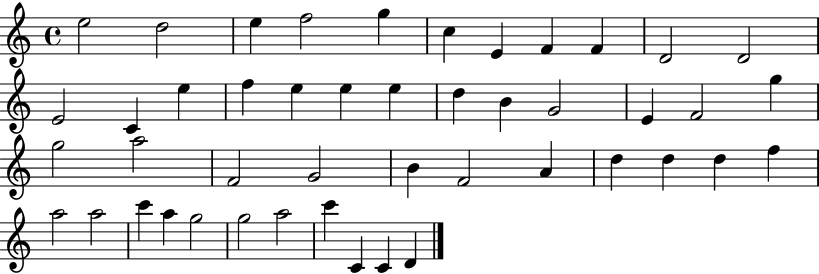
{
  \clef treble
  \time 4/4
  \defaultTimeSignature
  \key c \major
  e''2 d''2 | e''4 f''2 g''4 | c''4 e'4 f'4 f'4 | d'2 d'2 | \break e'2 c'4 e''4 | f''4 e''4 e''4 e''4 | d''4 b'4 g'2 | e'4 f'2 g''4 | \break g''2 a''2 | f'2 g'2 | b'4 f'2 a'4 | d''4 d''4 d''4 f''4 | \break a''2 a''2 | c'''4 a''4 g''2 | g''2 a''2 | c'''4 c'4 c'4 d'4 | \break \bar "|."
}